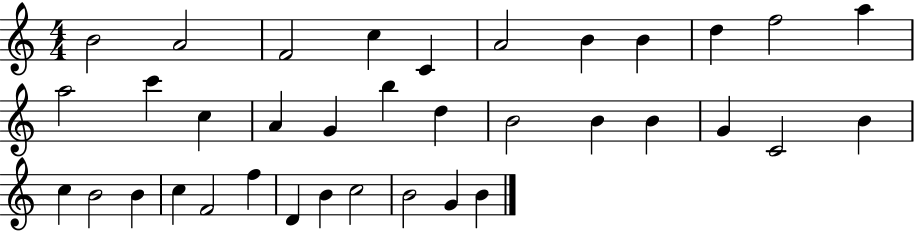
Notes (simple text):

B4/h A4/h F4/h C5/q C4/q A4/h B4/q B4/q D5/q F5/h A5/q A5/h C6/q C5/q A4/q G4/q B5/q D5/q B4/h B4/q B4/q G4/q C4/h B4/q C5/q B4/h B4/q C5/q F4/h F5/q D4/q B4/q C5/h B4/h G4/q B4/q